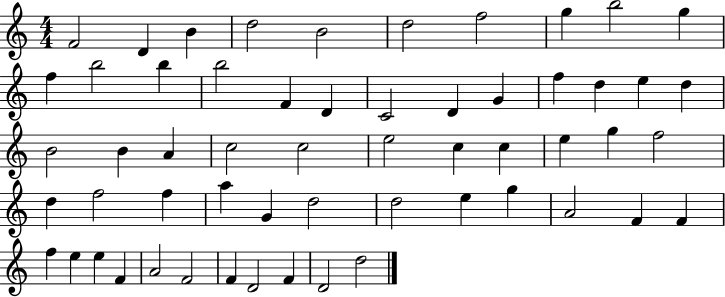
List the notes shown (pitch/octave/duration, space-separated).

F4/h D4/q B4/q D5/h B4/h D5/h F5/h G5/q B5/h G5/q F5/q B5/h B5/q B5/h F4/q D4/q C4/h D4/q G4/q F5/q D5/q E5/q D5/q B4/h B4/q A4/q C5/h C5/h E5/h C5/q C5/q E5/q G5/q F5/h D5/q F5/h F5/q A5/q G4/q D5/h D5/h E5/q G5/q A4/h F4/q F4/q F5/q E5/q E5/q F4/q A4/h F4/h F4/q D4/h F4/q D4/h D5/h